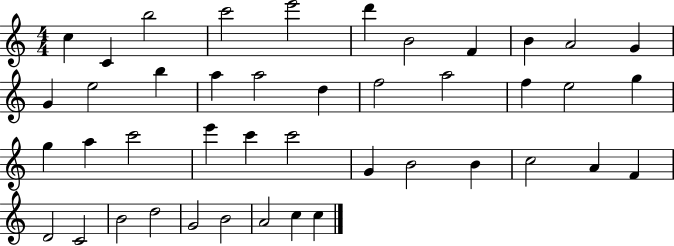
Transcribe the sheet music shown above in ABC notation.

X:1
T:
M:4/4
L:1/8
K:C
c2 C2 b4 | c'4 e'4 | d'2 B4 F2 | B2 A4 G2 |
G2 e4 b2 | a2 a4 d2 | f4 a4 | f2 e4 g2 |
g2 a2 c'4 | e'2 c'2 c'4 | G2 B4 B2 | c4 A2 F2 |
D4 C4 | B4 d4 | G4 B4 | A4 c2 c2 |]